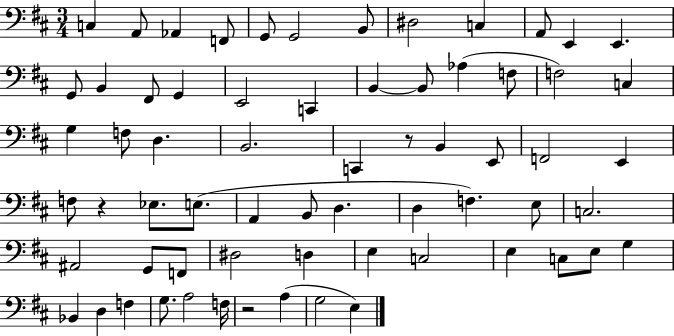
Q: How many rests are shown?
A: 3